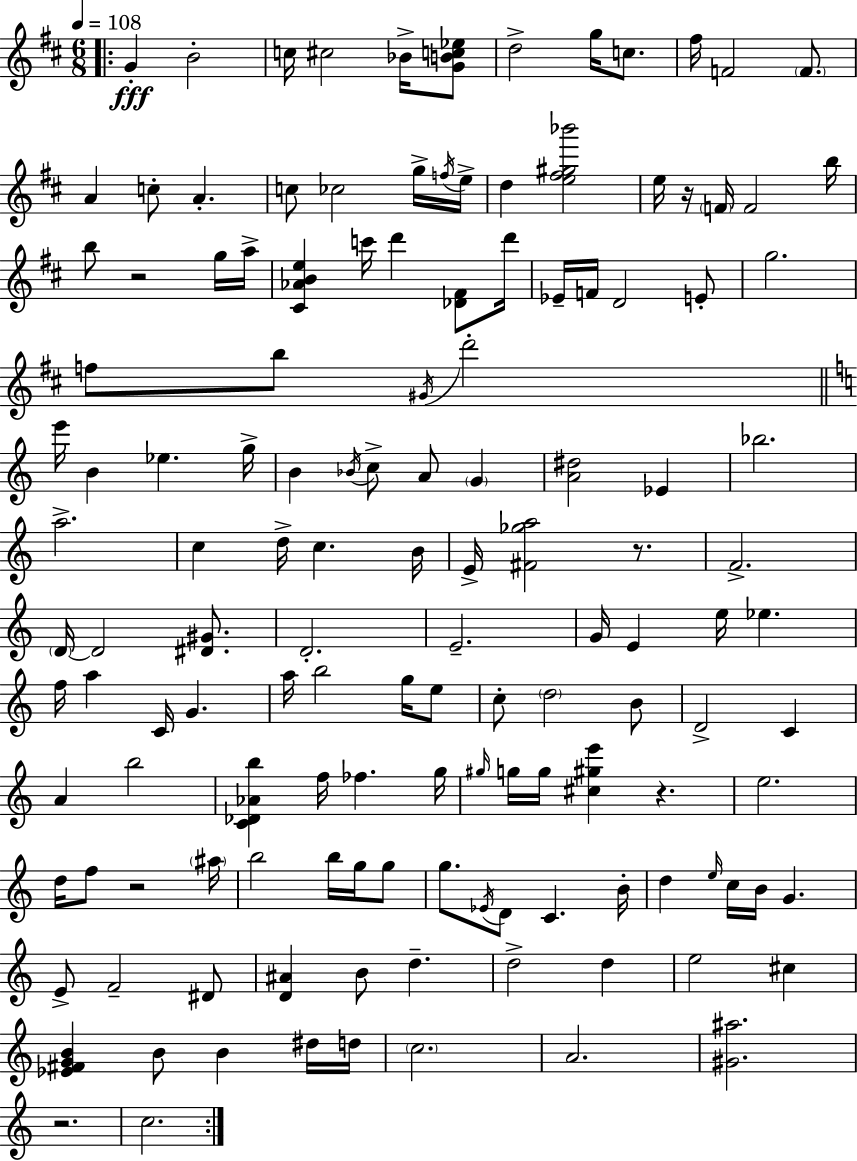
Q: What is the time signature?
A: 6/8